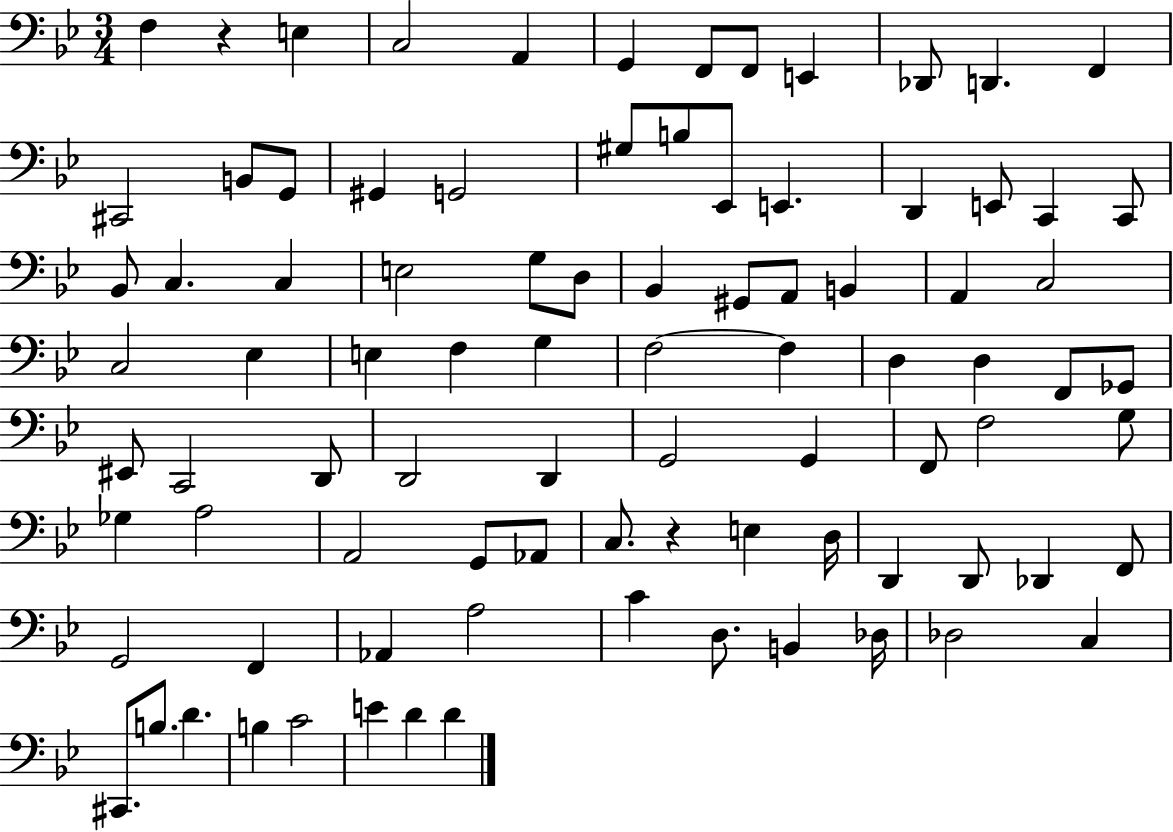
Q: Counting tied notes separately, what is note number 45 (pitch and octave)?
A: D3